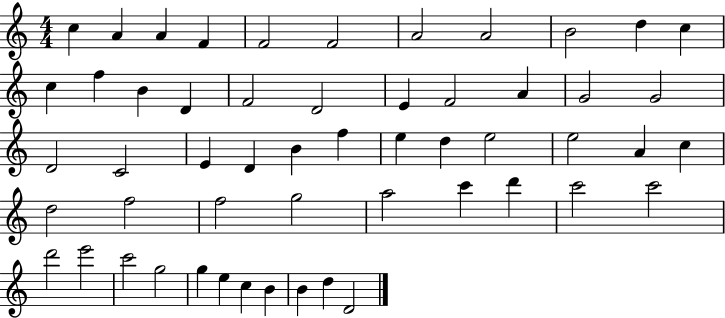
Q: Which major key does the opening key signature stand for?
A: C major